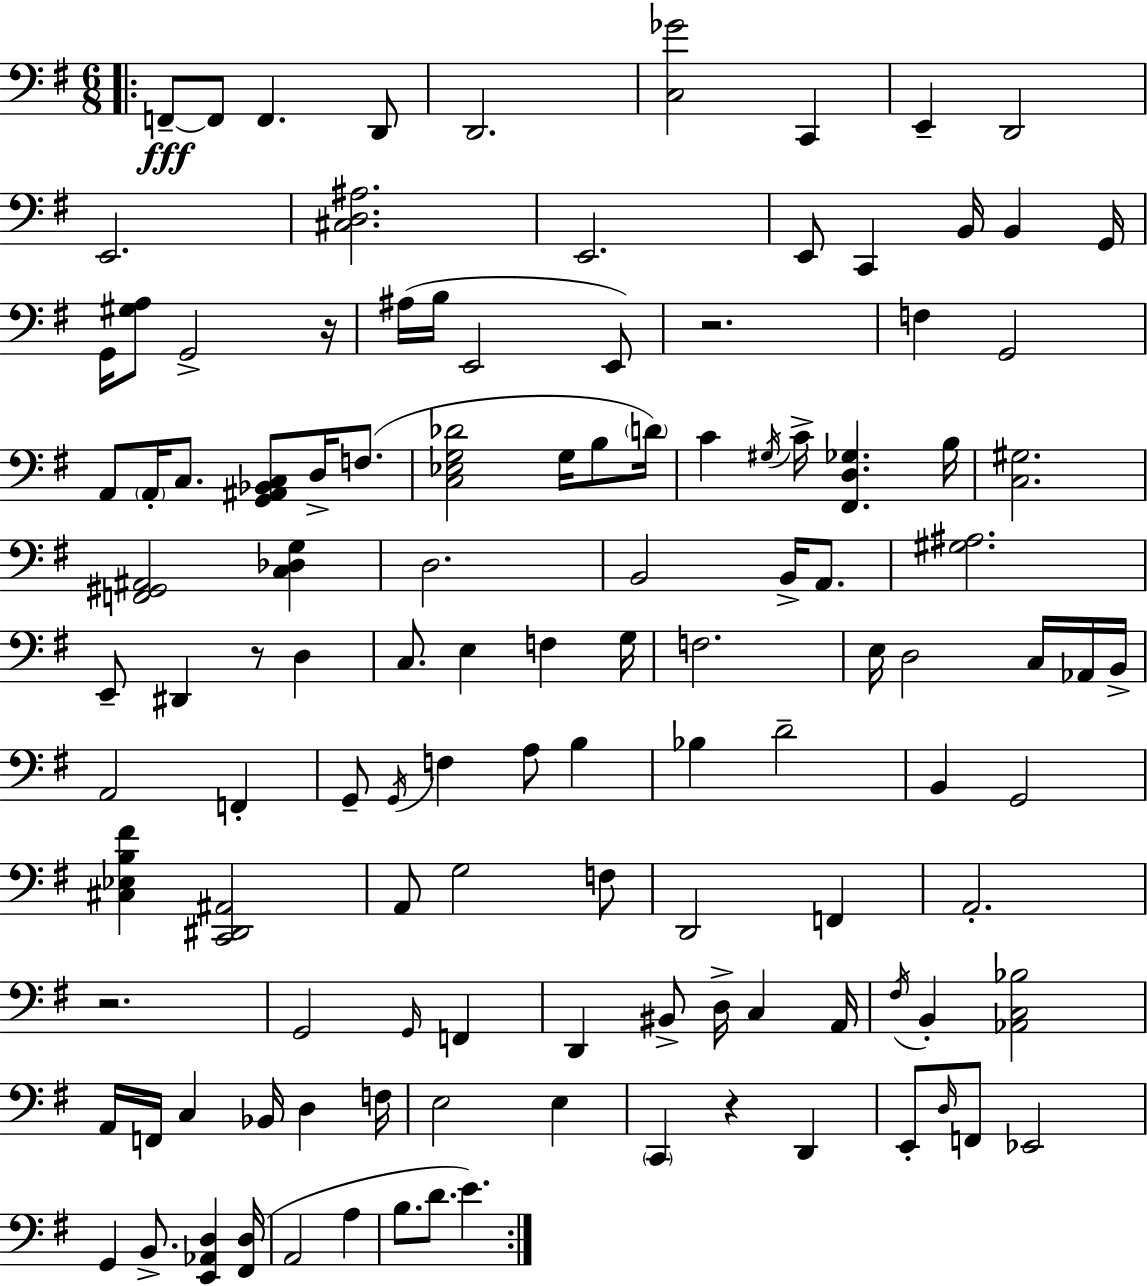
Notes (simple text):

F2/e F2/e F2/q. D2/e D2/h. [C3,Gb4]/h C2/q E2/q D2/h E2/h. [C#3,D3,A#3]/h. E2/h. E2/e C2/q B2/s B2/q G2/s G2/s [G#3,A3]/e G2/h R/s A#3/s B3/s E2/h E2/e R/h. F3/q G2/h A2/e A2/s C3/e. [G2,A#2,Bb2,C3]/e D3/s F3/e. [C3,Eb3,G3,Db4]/h G3/s B3/e D4/s C4/q {G#3/s} C4/s [F#2,D3,Gb3]/q. B3/s [C3,G#3]/h. [F2,G#2,A#2]/h [C3,Db3,G3]/q D3/h. B2/h B2/s A2/e. [G#3,A#3]/h. E2/e D#2/q R/e D3/q C3/e. E3/q F3/q G3/s F3/h. E3/s D3/h C3/s Ab2/s B2/s A2/h F2/q G2/e {G2/s} F3/q A3/e B3/q Bb3/q D4/h B2/q G2/h [C#3,Eb3,B3,F#4]/q [C2,D#2,A#2]/h A2/e G3/h F3/e D2/h F2/q A2/h. R/h. G2/h {G2/s} F2/q D2/q B#2/e D3/s C3/q A2/s {F#3/s} B2/q [Ab2,C3,Bb3]/h A2/s F2/s C3/q Bb2/s D3/q F3/s E3/h E3/q C2/q R/q D2/q E2/e {D3/s} F2/e Eb2/h G2/q B2/e. [E2,Ab2,D3]/q [F#2,D3]/s A2/h A3/q B3/e. D4/e. E4/q.